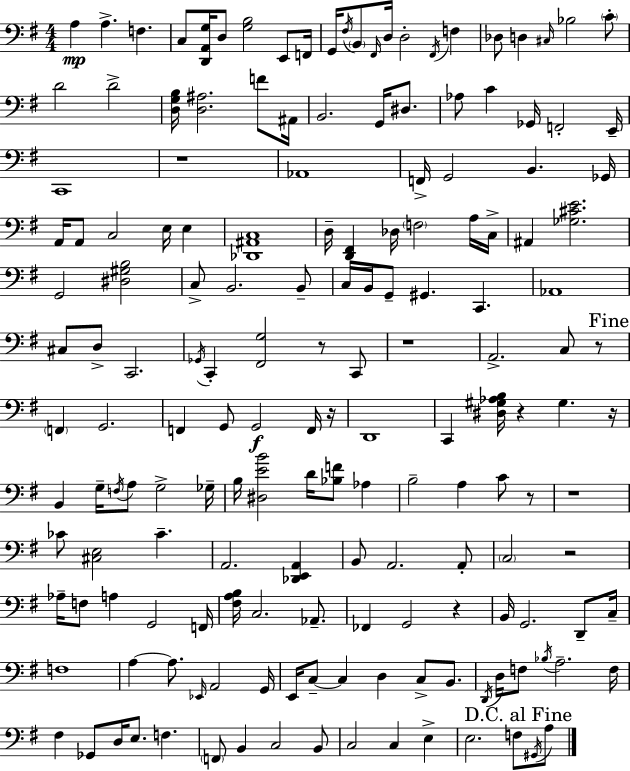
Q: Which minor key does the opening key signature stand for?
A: E minor